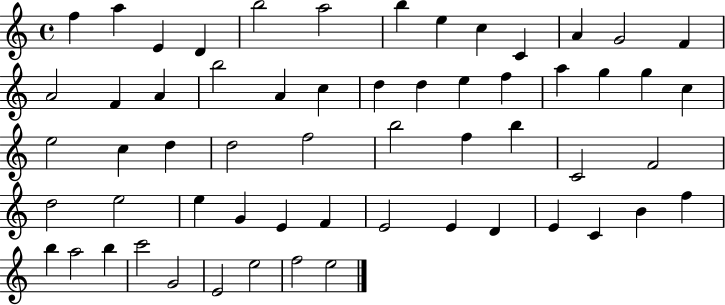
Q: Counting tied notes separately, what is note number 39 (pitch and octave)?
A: E5